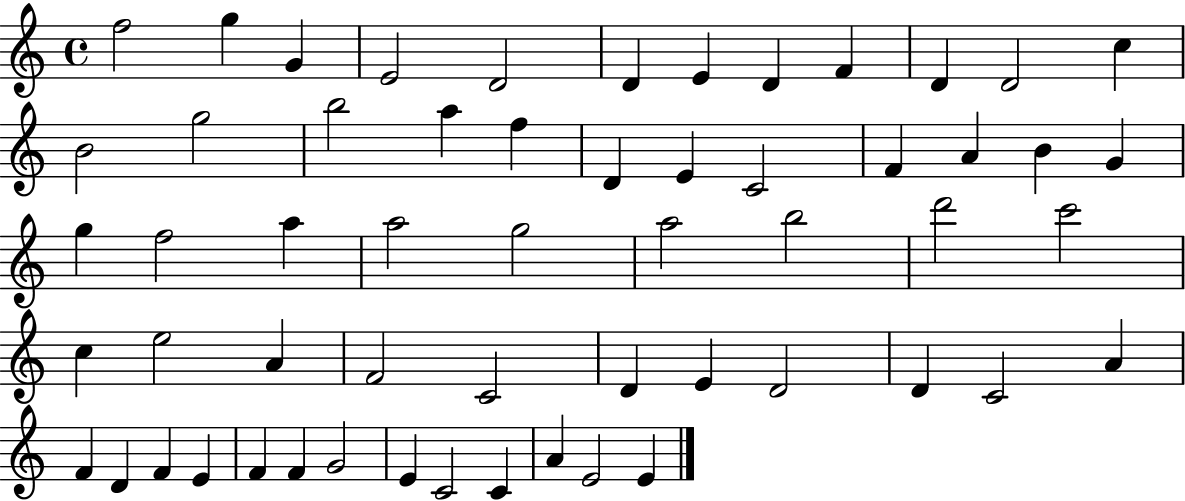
X:1
T:
M:C
L:1/8
K:C
f4 g2 G2 | E4 D4 | D2 E2 D2 F2 | D2 D4 c2 |
B4 g4 | b4 a2 f2 | D2 E2 C4 | F2 A2 B2 G2 |
g2 f4 a2 | a4 g4 | a4 b4 | d'4 c'4 |
c2 e4 A2 | F4 C4 | D2 E2 D4 | D2 C4 A2 |
F2 D2 F2 E2 | F2 F2 G4 | E2 C4 C2 | A2 E4 E2 |]